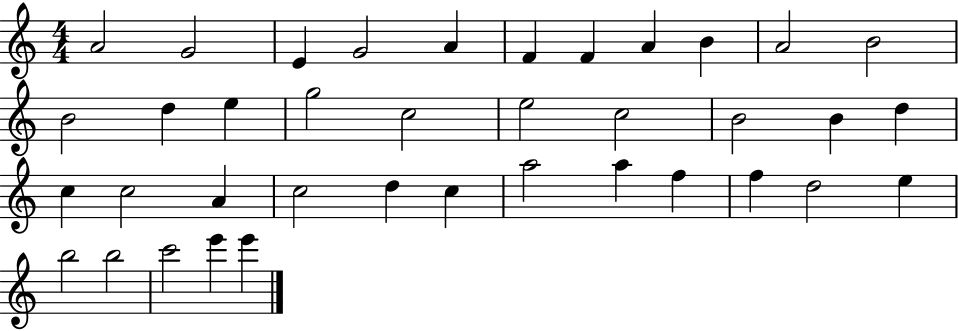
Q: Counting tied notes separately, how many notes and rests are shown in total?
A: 38